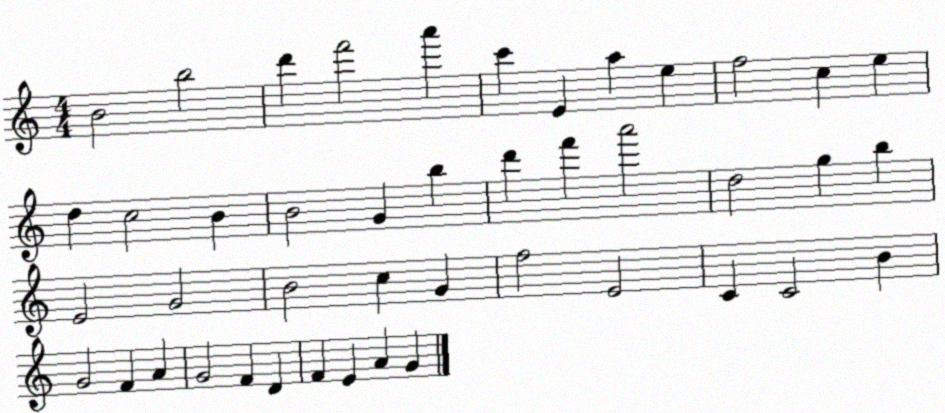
X:1
T:
M:4/4
L:1/8
K:C
B4 b4 | d'2 f'4 a'2 | c'2 E2 a2 e2 | f4 c2 e2 |
d2 c4 B2 | B4 G2 b2 | d'2 f'2 a'4 | d4 g2 b2 |
E4 G4 | B4 c2 G2 | f4 E4 | C2 C4 B2 |
G4 F2 A2 | G4 F2 D2 | F2 E2 A2 G2 |]